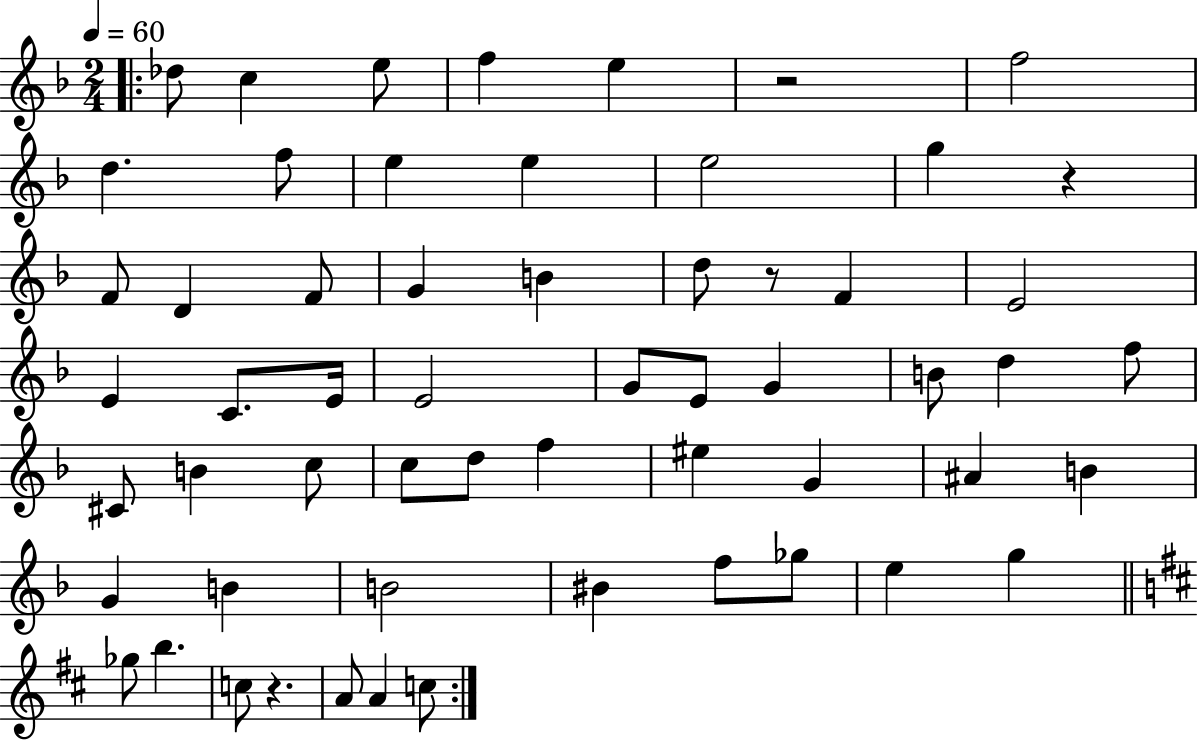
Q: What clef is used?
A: treble